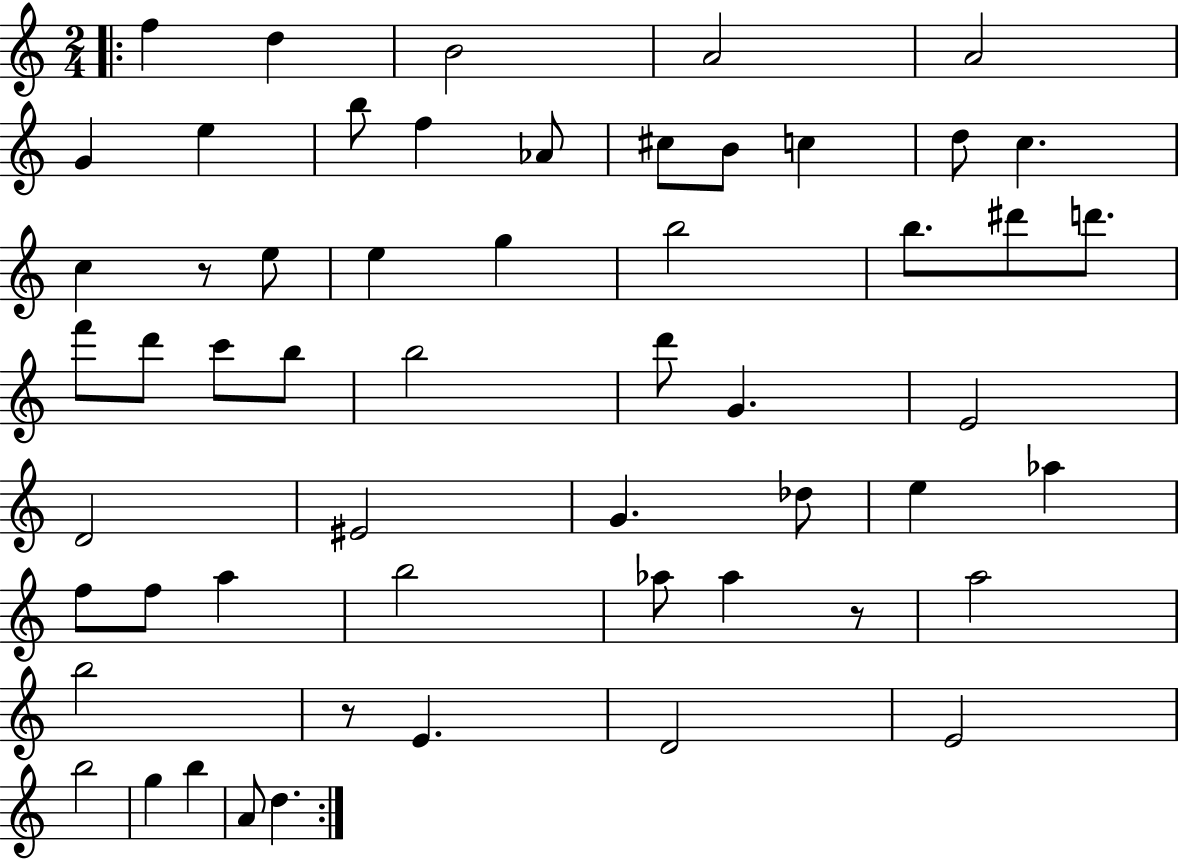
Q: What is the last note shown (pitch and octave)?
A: D5